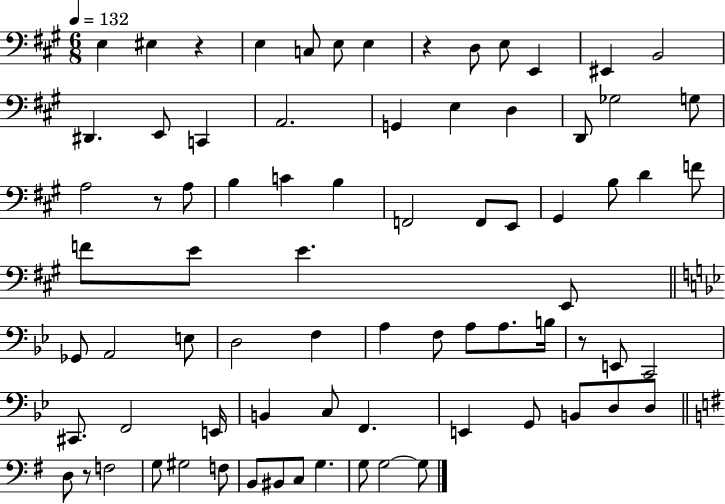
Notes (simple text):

E3/q E#3/q R/q E3/q C3/e E3/e E3/q R/q D3/e E3/e E2/q E#2/q B2/h D#2/q. E2/e C2/q A2/h. G2/q E3/q D3/q D2/e Gb3/h G3/e A3/h R/e A3/e B3/q C4/q B3/q F2/h F2/e E2/e G#2/q B3/e D4/q F4/e F4/e E4/e E4/q. E2/e Gb2/e A2/h E3/e D3/h F3/q A3/q F3/e A3/e A3/e. B3/s R/e E2/e C2/h C#2/e. F2/h E2/s B2/q C3/e F2/q. E2/q G2/e B2/e D3/e D3/e D3/e R/e F3/h G3/e G#3/h F3/e B2/e B#2/e C3/e G3/q. G3/e G3/h G3/e